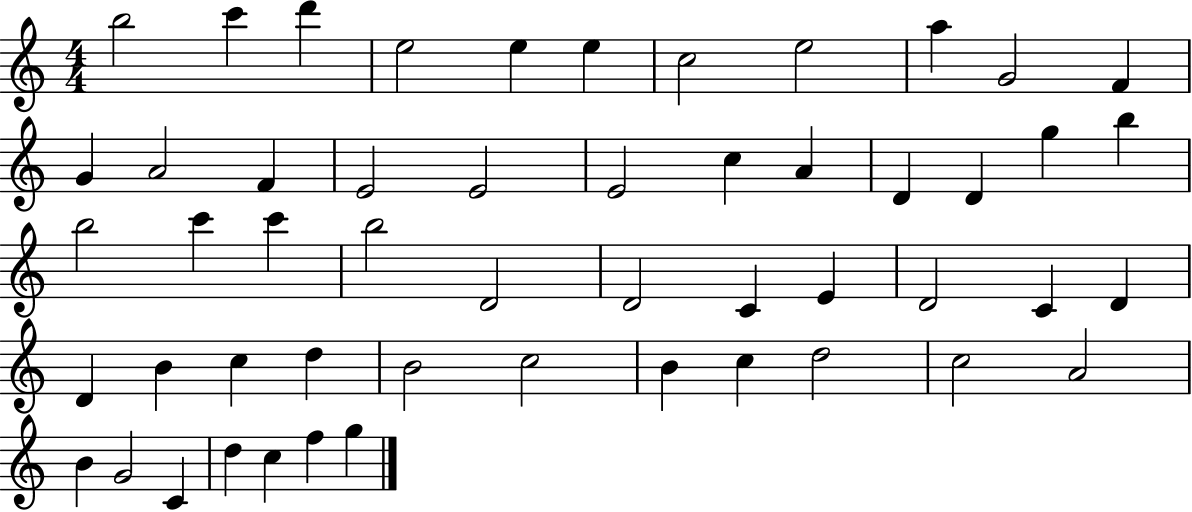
{
  \clef treble
  \numericTimeSignature
  \time 4/4
  \key c \major
  b''2 c'''4 d'''4 | e''2 e''4 e''4 | c''2 e''2 | a''4 g'2 f'4 | \break g'4 a'2 f'4 | e'2 e'2 | e'2 c''4 a'4 | d'4 d'4 g''4 b''4 | \break b''2 c'''4 c'''4 | b''2 d'2 | d'2 c'4 e'4 | d'2 c'4 d'4 | \break d'4 b'4 c''4 d''4 | b'2 c''2 | b'4 c''4 d''2 | c''2 a'2 | \break b'4 g'2 c'4 | d''4 c''4 f''4 g''4 | \bar "|."
}